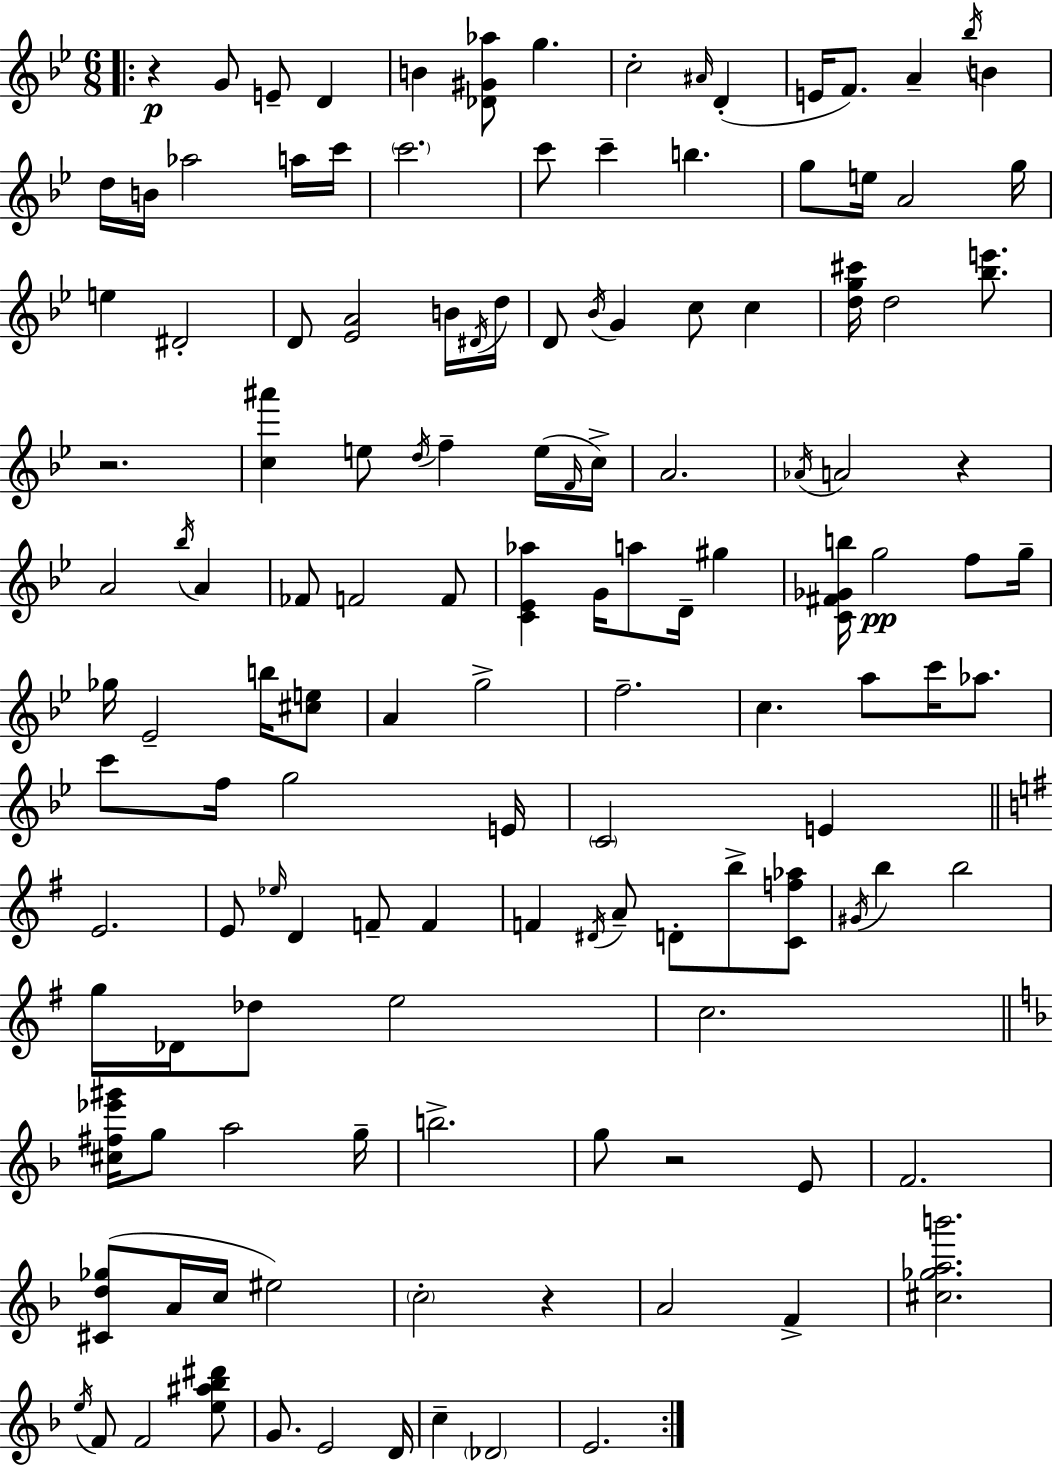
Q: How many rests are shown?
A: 5